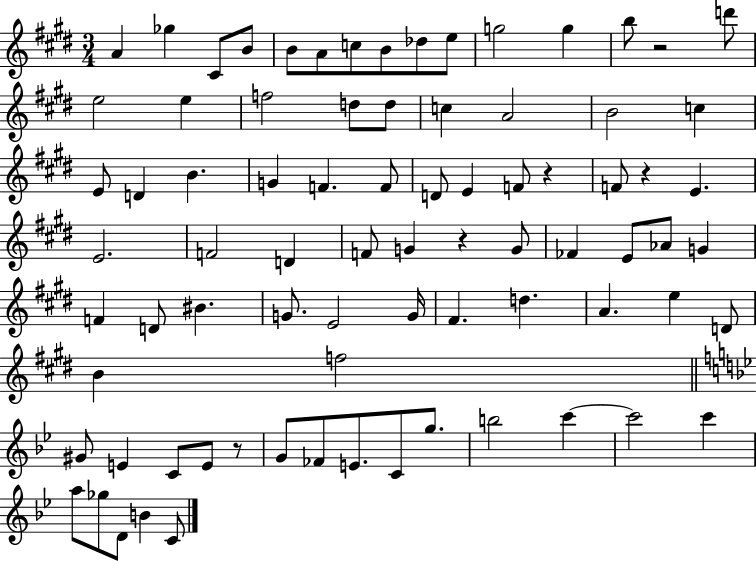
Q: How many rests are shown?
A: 5